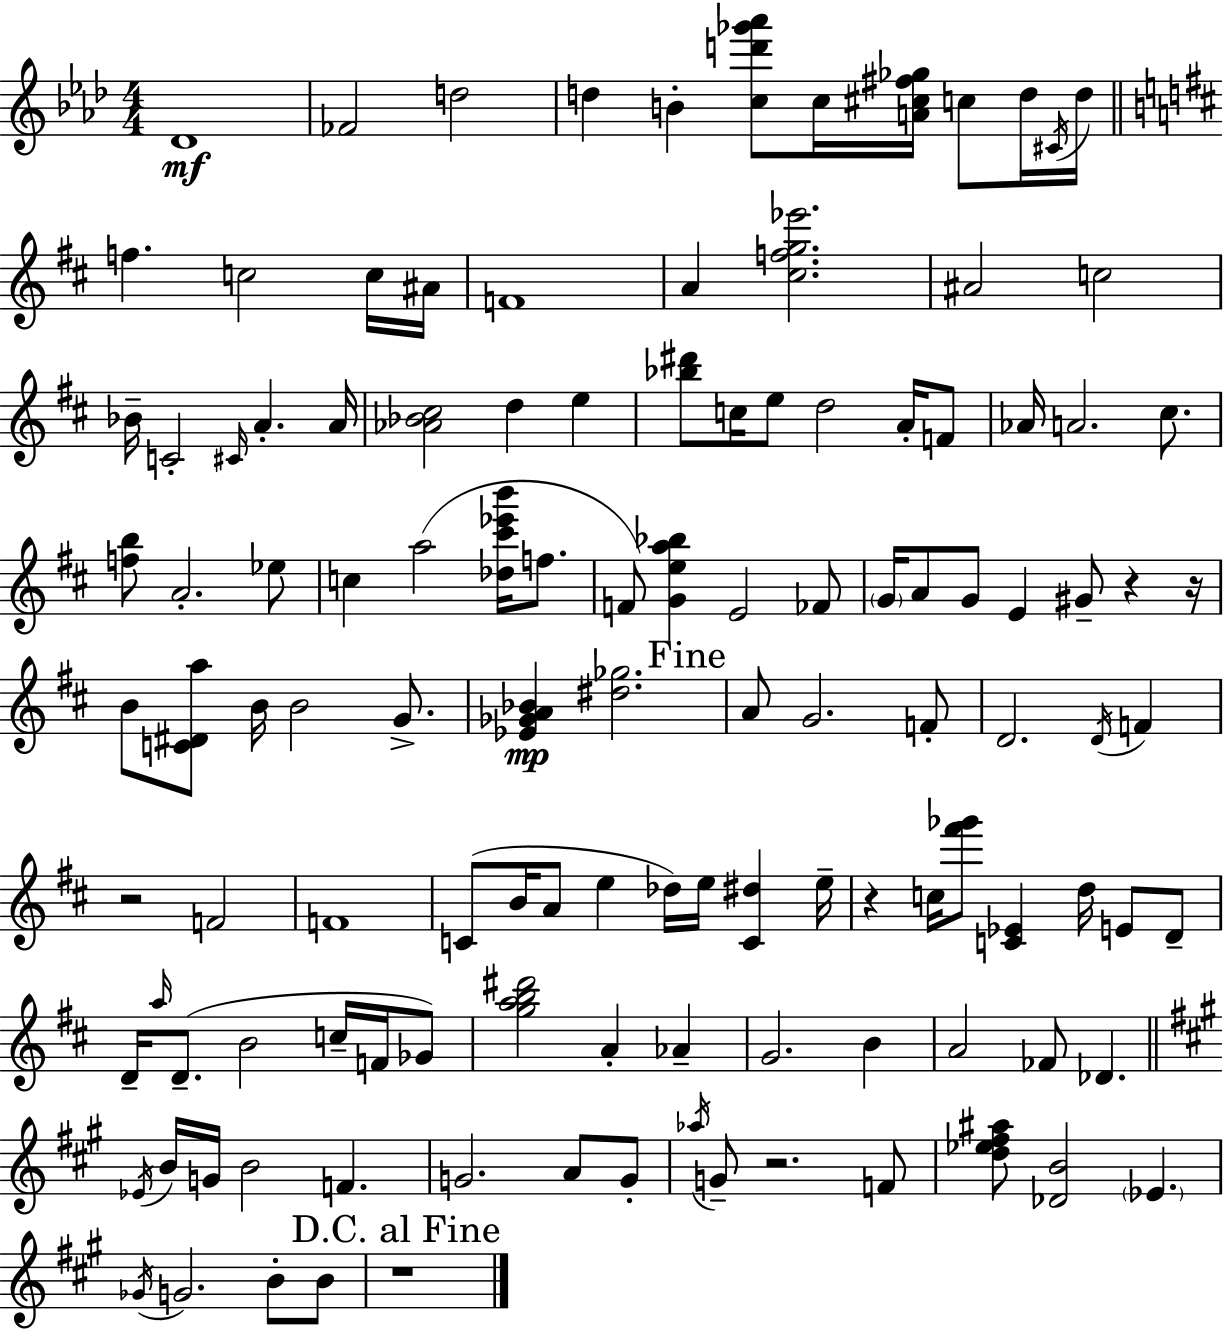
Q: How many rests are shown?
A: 6